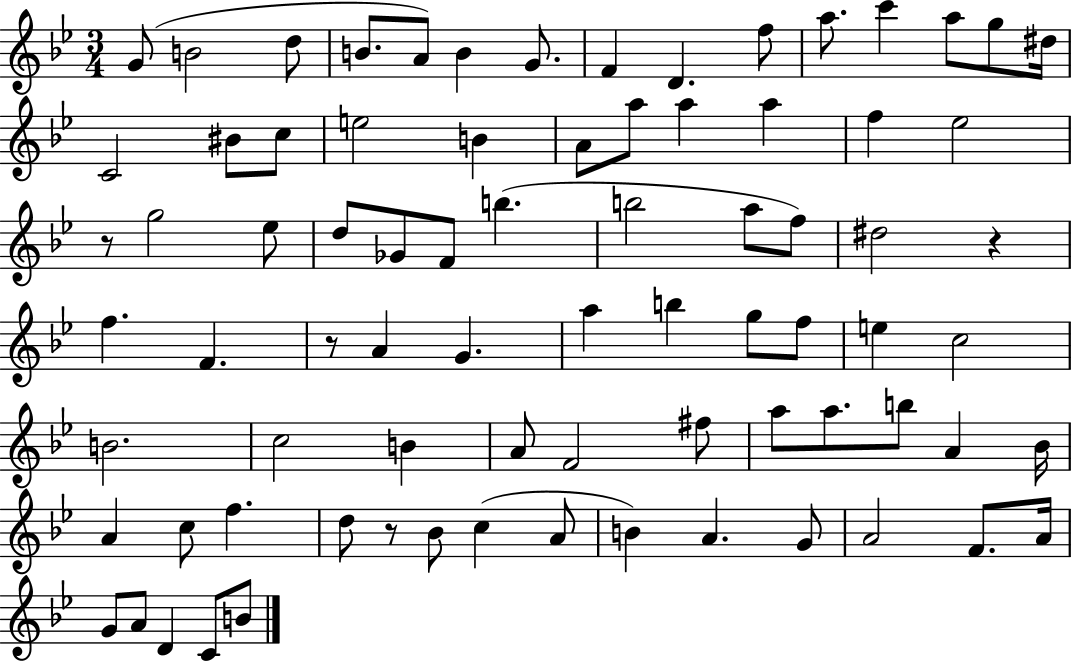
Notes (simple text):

G4/e B4/h D5/e B4/e. A4/e B4/q G4/e. F4/q D4/q. F5/e A5/e. C6/q A5/e G5/e D#5/s C4/h B#4/e C5/e E5/h B4/q A4/e A5/e A5/q A5/q F5/q Eb5/h R/e G5/h Eb5/e D5/e Gb4/e F4/e B5/q. B5/h A5/e F5/e D#5/h R/q F5/q. F4/q. R/e A4/q G4/q. A5/q B5/q G5/e F5/e E5/q C5/h B4/h. C5/h B4/q A4/e F4/h F#5/e A5/e A5/e. B5/e A4/q Bb4/s A4/q C5/e F5/q. D5/e R/e Bb4/e C5/q A4/e B4/q A4/q. G4/e A4/h F4/e. A4/s G4/e A4/e D4/q C4/e B4/e